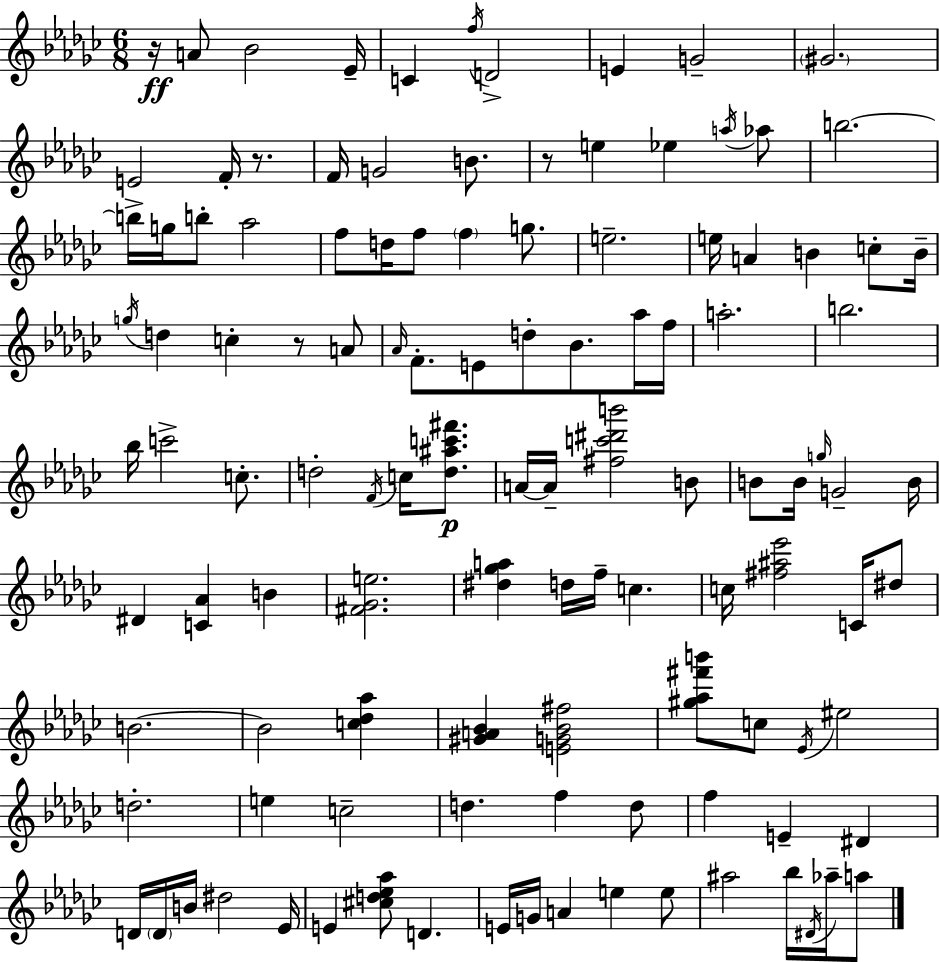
X:1
T:
M:6/8
L:1/8
K:Ebm
!ff!z/2 =A B4 !tenuto!E/2 | =C2 {/f/2} !accent!=D4 | =E2 !tenuto!=G4 | ^G6 |
=E4 .F/2 z3/2 | F/2 =G4 =B3/2 | z =e2 _e2 {/=a/2} _a | =b6- |
!accent!=b/2 =g/2 .=b a4 | f =d/2 f f2 =g3/2 | !tenuto!=e6 | =e/2 =A2 =B2 .=c !tenuto!=B/2 |
{/=g/2} =d2 .=c2 z =A | {A/2} .F3/2 =E .=d B3/2 a/2 f/2 | .=a6 | =b6 |
b/2 !accent!=c'4 .=c3/2 | .=d4 {/F/2} =c/2 !p![=d^a=c'^f']3/2 | =A/2- !tenuto!=A/2 [^f=c'^d'=b']4 =B | =B =B/2 {=g/2} !tenuto!=G4 =B/2 |
^D2 [=CA]2 =B2 | [^FG=e]6 | [^dg=a]2 =d/2 !tenuto!f/2 =c3 | =c/2 [^f^ae']4 =C/2 ^d |
=B6- | =B4 [=cda]2 | [^G=AB]2 [=E=GB^f]4 | [^ga^f'=b'] =c {/E/2} ^e4 |
.=d6 | =e2 !tenuto!=c4 | =d3 f2 =d | f2 !tenuto!=E2 ^D2 |
=D/2 =D/2 =B/2 ^d4 E/2 | =E2 [^c=d_ea] =D3 | =E/2 =G/2 =A2 =e2 =e | ^a4 b/2 {/^D/2} !tenuto!_a/2 =a |]